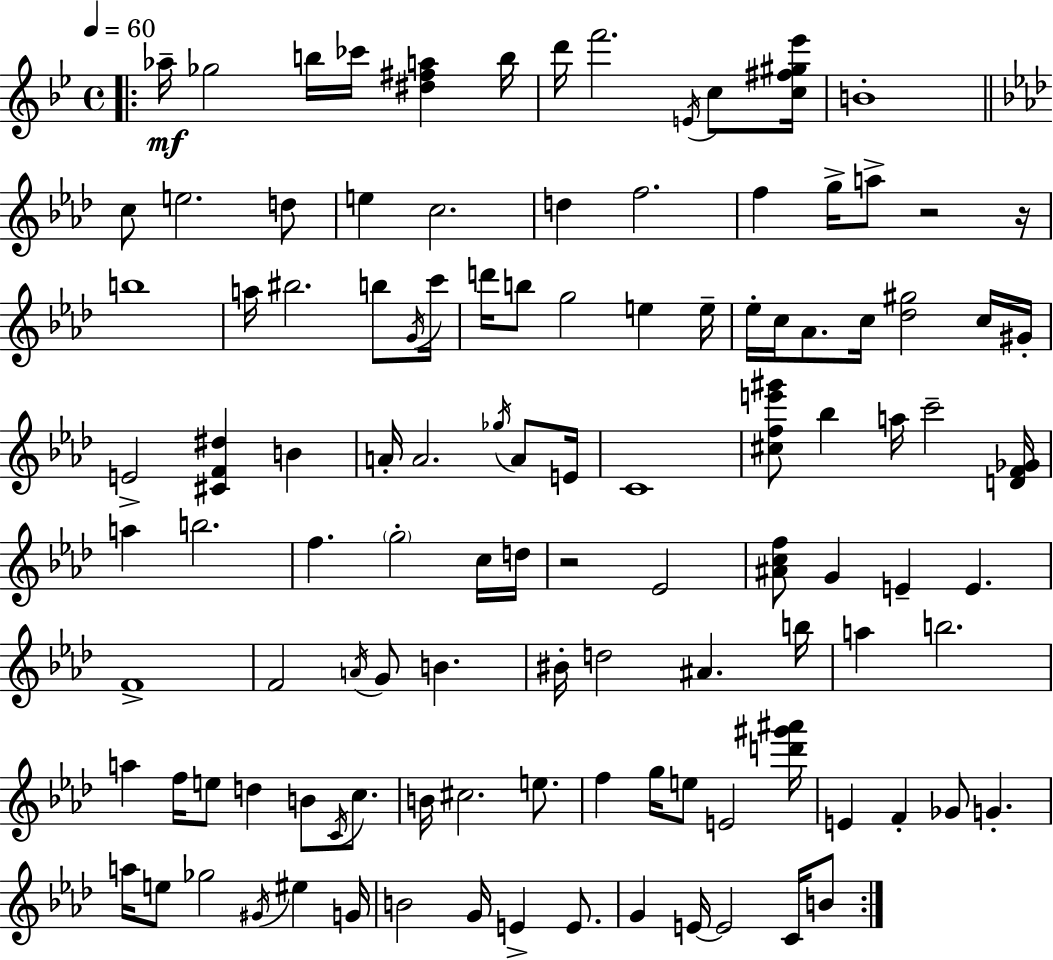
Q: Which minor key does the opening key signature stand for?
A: G minor